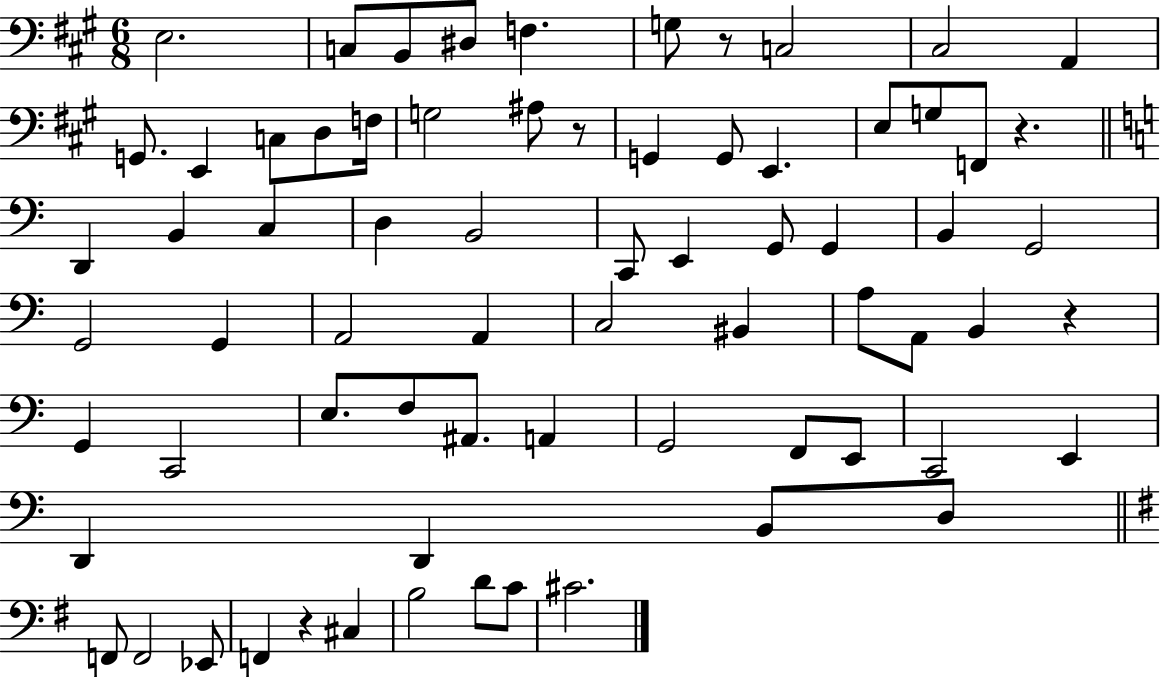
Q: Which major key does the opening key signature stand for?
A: A major